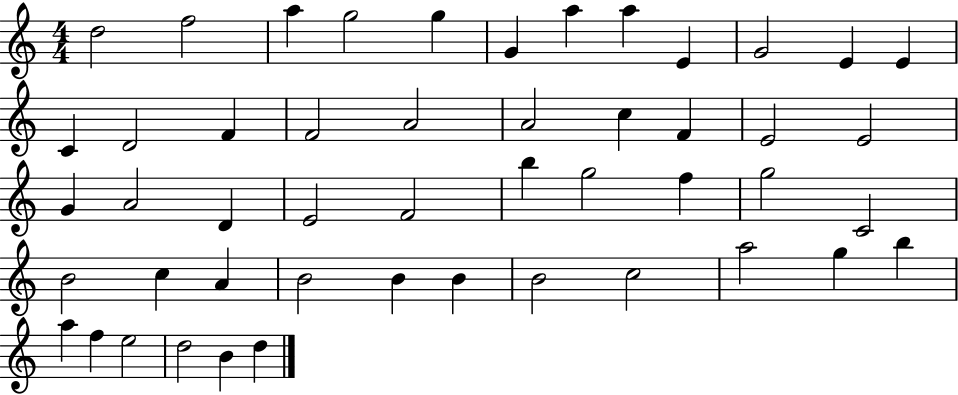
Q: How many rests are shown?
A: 0